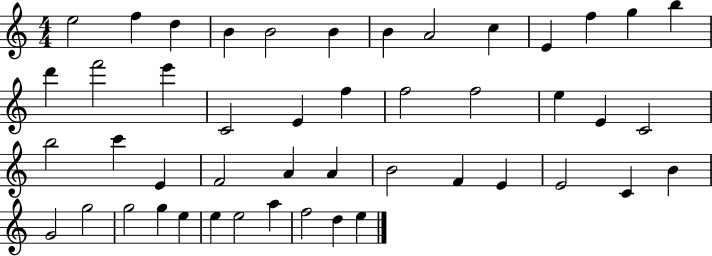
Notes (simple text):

E5/h F5/q D5/q B4/q B4/h B4/q B4/q A4/h C5/q E4/q F5/q G5/q B5/q D6/q F6/h E6/q C4/h E4/q F5/q F5/h F5/h E5/q E4/q C4/h B5/h C6/q E4/q F4/h A4/q A4/q B4/h F4/q E4/q E4/h C4/q B4/q G4/h G5/h G5/h G5/q E5/q E5/q E5/h A5/q F5/h D5/q E5/q